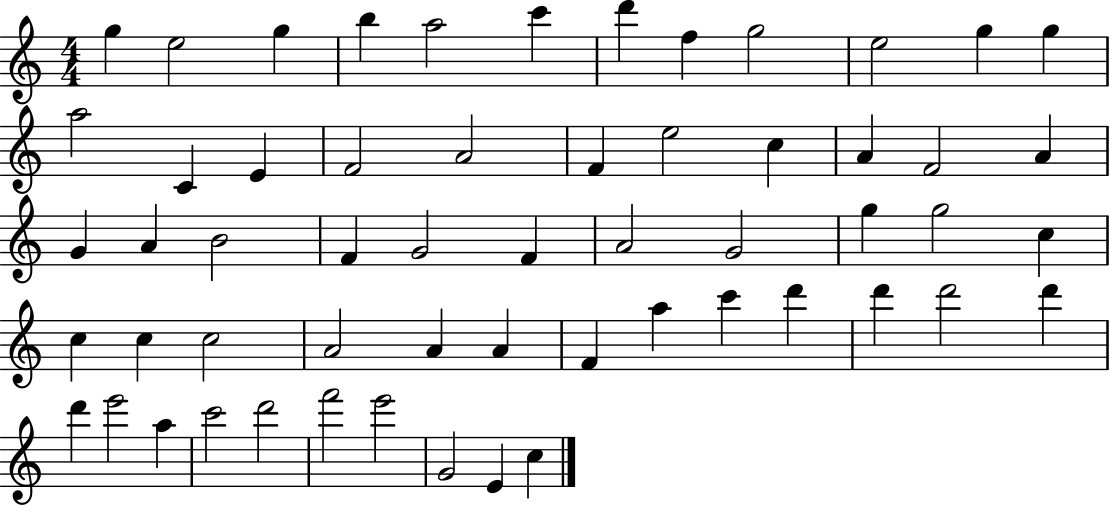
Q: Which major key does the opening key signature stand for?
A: C major